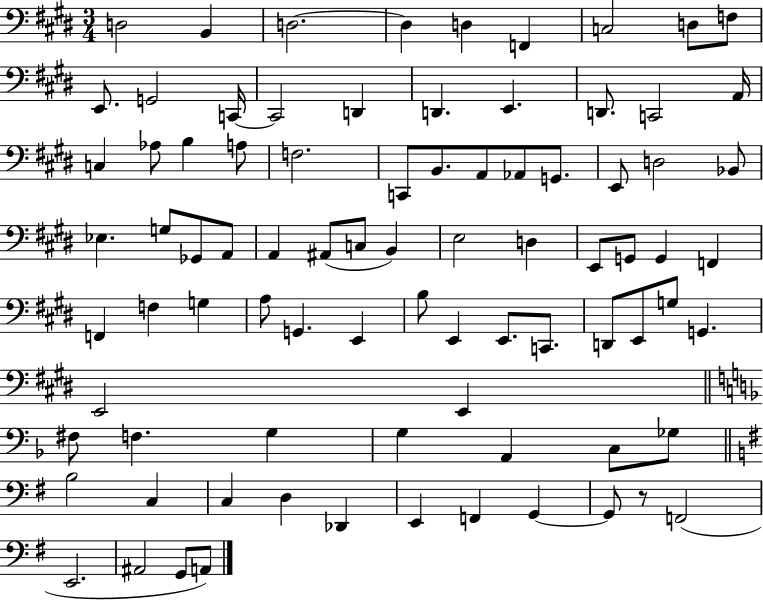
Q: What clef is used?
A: bass